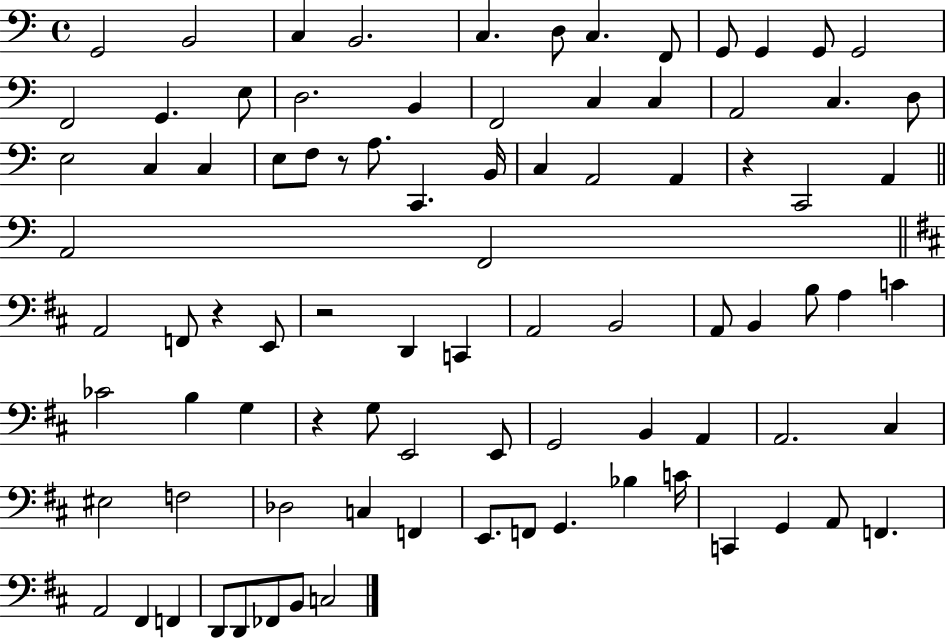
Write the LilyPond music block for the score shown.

{
  \clef bass
  \time 4/4
  \defaultTimeSignature
  \key c \major
  g,2 b,2 | c4 b,2. | c4. d8 c4. f,8 | g,8 g,4 g,8 g,2 | \break f,2 g,4. e8 | d2. b,4 | f,2 c4 c4 | a,2 c4. d8 | \break e2 c4 c4 | e8 f8 r8 a8. c,4. b,16 | c4 a,2 a,4 | r4 c,2 a,4 | \break \bar "||" \break \key a \minor a,2 f,2 | \bar "||" \break \key d \major a,2 f,8 r4 e,8 | r2 d,4 c,4 | a,2 b,2 | a,8 b,4 b8 a4 c'4 | \break ces'2 b4 g4 | r4 g8 e,2 e,8 | g,2 b,4 a,4 | a,2. cis4 | \break eis2 f2 | des2 c4 f,4 | e,8. f,8 g,4. bes4 c'16 | c,4 g,4 a,8 f,4. | \break a,2 fis,4 f,4 | d,8 d,8 fes,8 b,8 c2 | \bar "|."
}